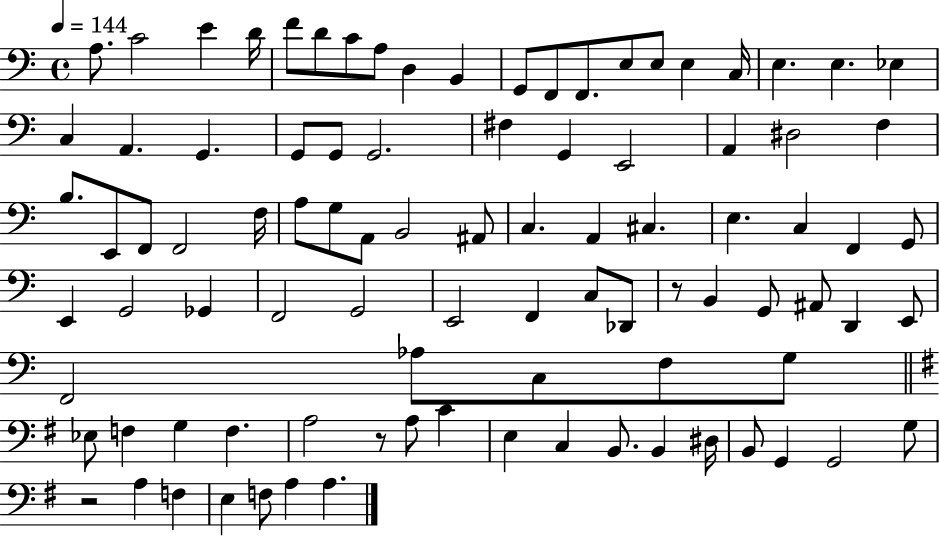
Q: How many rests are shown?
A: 3